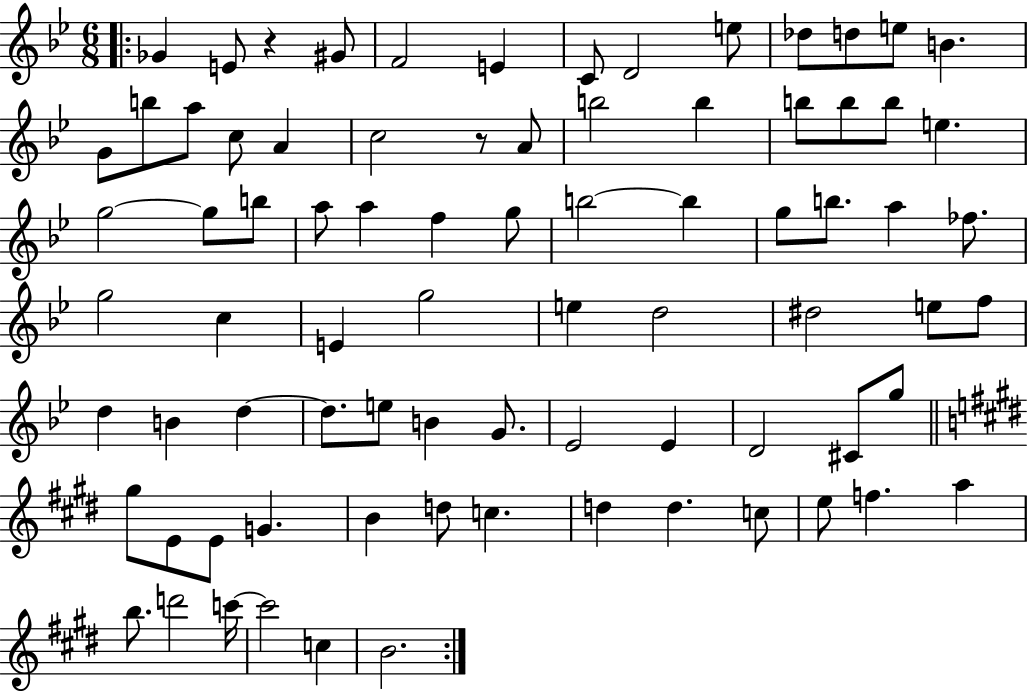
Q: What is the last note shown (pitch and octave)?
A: B4